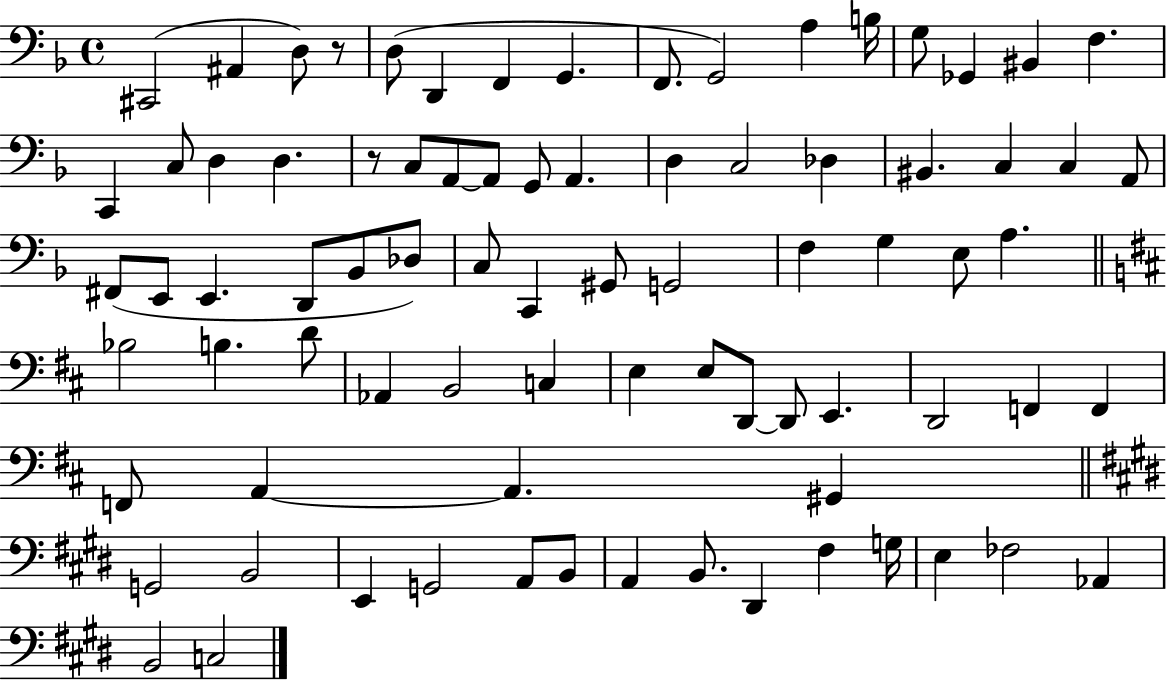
{
  \clef bass
  \time 4/4
  \defaultTimeSignature
  \key f \major
  cis,2( ais,4 d8) r8 | d8( d,4 f,4 g,4. | f,8. g,2) a4 b16 | g8 ges,4 bis,4 f4. | \break c,4 c8 d4 d4. | r8 c8 a,8~ a,8 g,8 a,4. | d4 c2 des4 | bis,4. c4 c4 a,8 | \break fis,8( e,8 e,4. d,8 bes,8 des8) | c8 c,4 gis,8 g,2 | f4 g4 e8 a4. | \bar "||" \break \key d \major bes2 b4. d'8 | aes,4 b,2 c4 | e4 e8 d,8~ d,8 e,4. | d,2 f,4 f,4 | \break f,8 a,4~ a,4. gis,4 | \bar "||" \break \key e \major g,2 b,2 | e,4 g,2 a,8 b,8 | a,4 b,8. dis,4 fis4 g16 | e4 fes2 aes,4 | \break b,2 c2 | \bar "|."
}